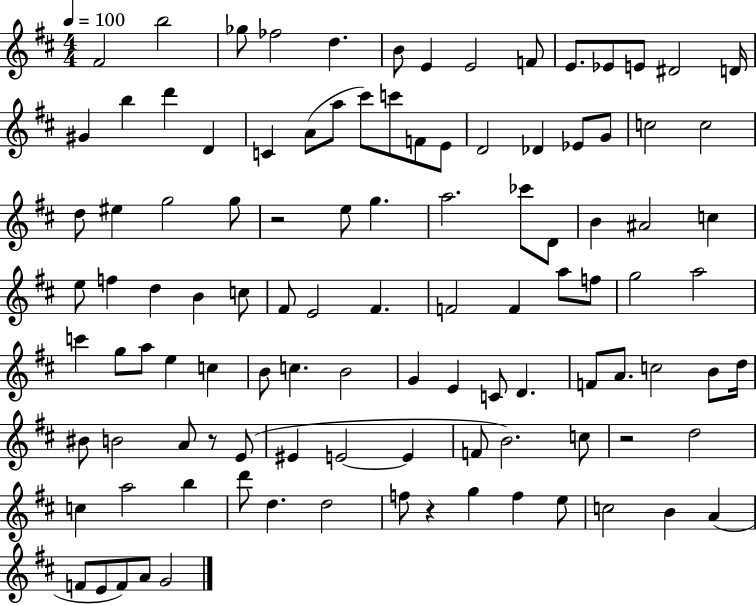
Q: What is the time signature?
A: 4/4